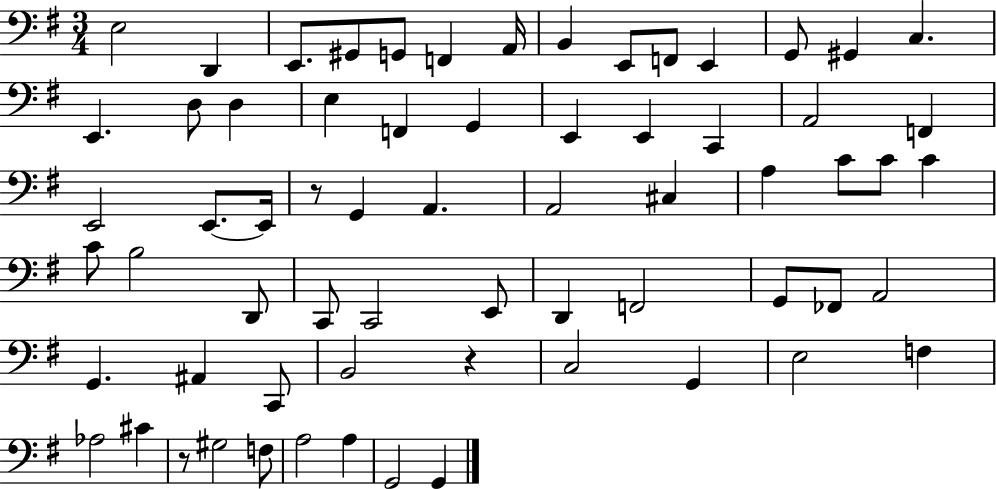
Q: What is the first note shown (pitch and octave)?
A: E3